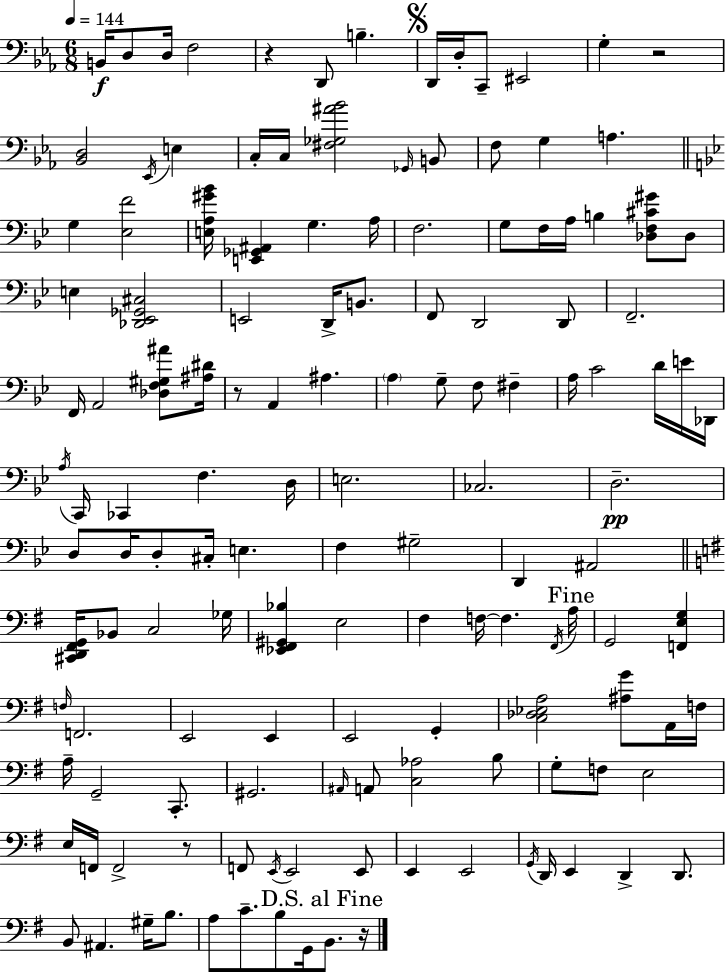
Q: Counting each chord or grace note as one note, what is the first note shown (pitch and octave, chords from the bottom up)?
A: B2